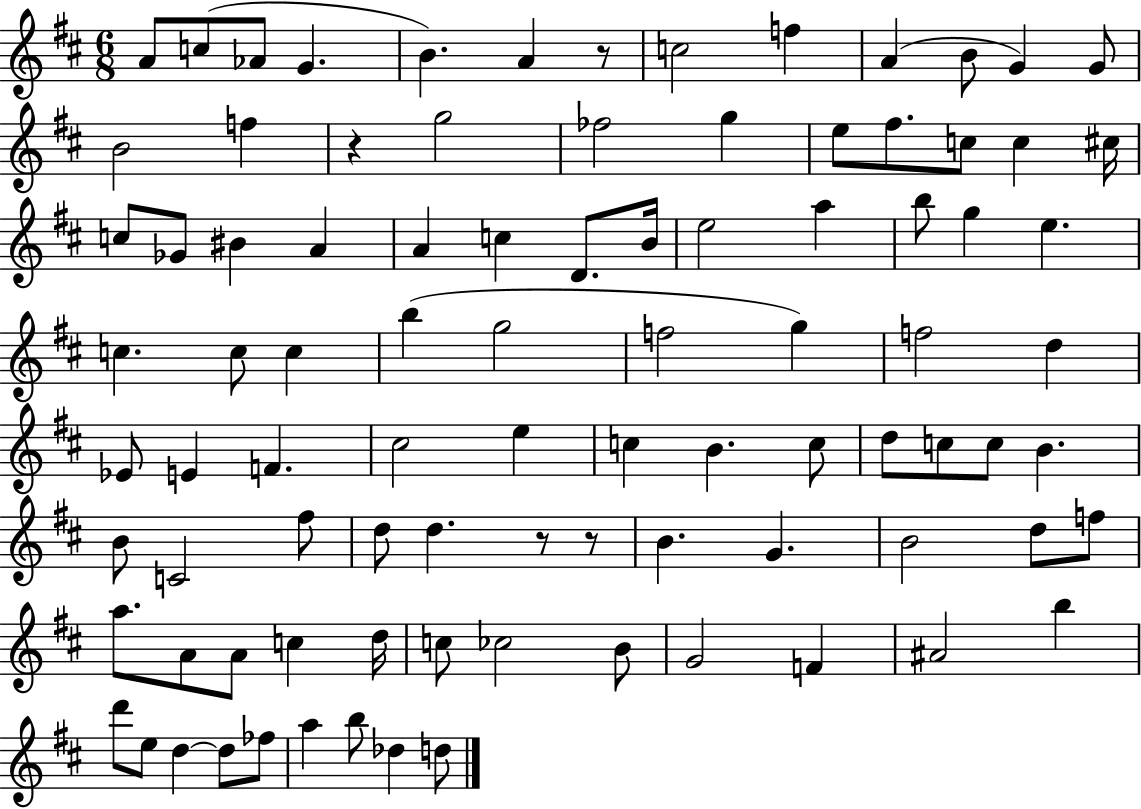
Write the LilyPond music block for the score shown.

{
  \clef treble
  \numericTimeSignature
  \time 6/8
  \key d \major
  a'8 c''8( aes'8 g'4. | b'4.) a'4 r8 | c''2 f''4 | a'4( b'8 g'4) g'8 | \break b'2 f''4 | r4 g''2 | fes''2 g''4 | e''8 fis''8. c''8 c''4 cis''16 | \break c''8 ges'8 bis'4 a'4 | a'4 c''4 d'8. b'16 | e''2 a''4 | b''8 g''4 e''4. | \break c''4. c''8 c''4 | b''4( g''2 | f''2 g''4) | f''2 d''4 | \break ees'8 e'4 f'4. | cis''2 e''4 | c''4 b'4. c''8 | d''8 c''8 c''8 b'4. | \break b'8 c'2 fis''8 | d''8 d''4. r8 r8 | b'4. g'4. | b'2 d''8 f''8 | \break a''8. a'8 a'8 c''4 d''16 | c''8 ces''2 b'8 | g'2 f'4 | ais'2 b''4 | \break d'''8 e''8 d''4~ d''8 fes''8 | a''4 b''8 des''4 d''8 | \bar "|."
}